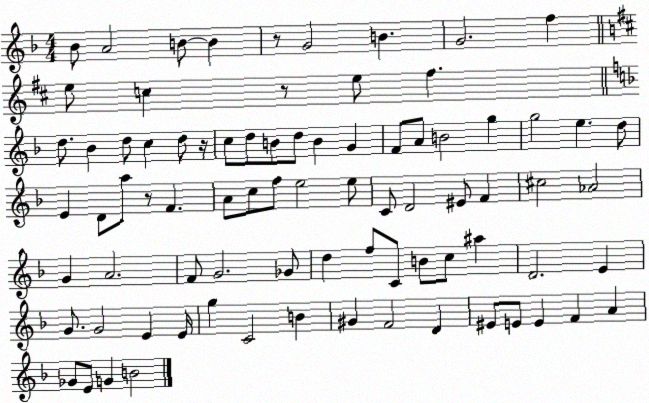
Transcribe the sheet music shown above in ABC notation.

X:1
T:
M:4/4
L:1/8
K:F
B A4 =B- =B2 | z G4 =B3 | G6 f2 ||
K:D
e =c2 z e f3 ||
K:F
d3/2 B2 d c2 d z/2 | c d =B d =B2 G2 | F A =B4 g2 | g4 e3 d |
E2 D a z F3 | A c f e4 e | C D4 ^E F2 | ^c4 _A4 |
G2 A6 | F G6 _G | d2 f C =B c ^a2 | D6 E2 |
G3/2 G4 E2 E/2 | g2 C4 =B2 | ^G2 F4 D2 | ^E =E =E2 F2 A2 |
_G E =G2 =B4 |]